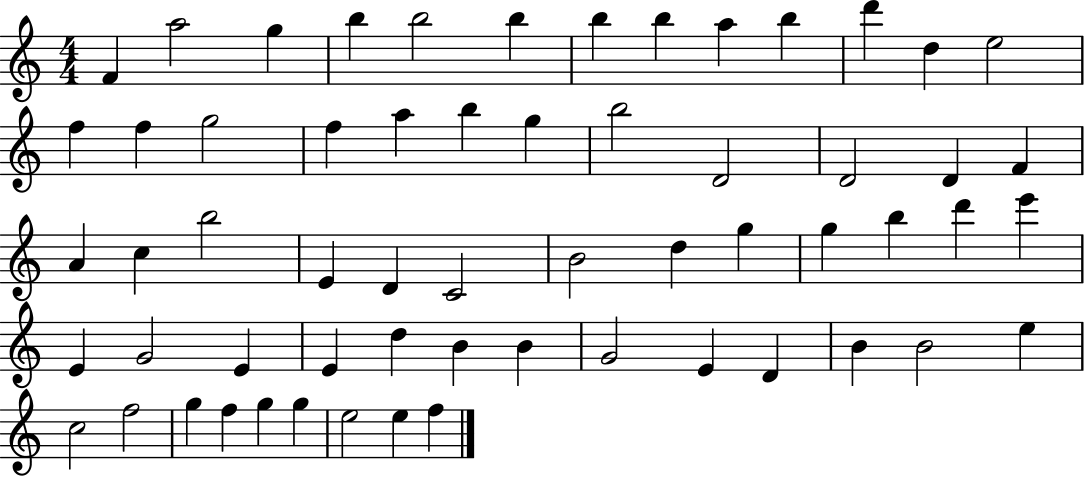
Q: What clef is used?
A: treble